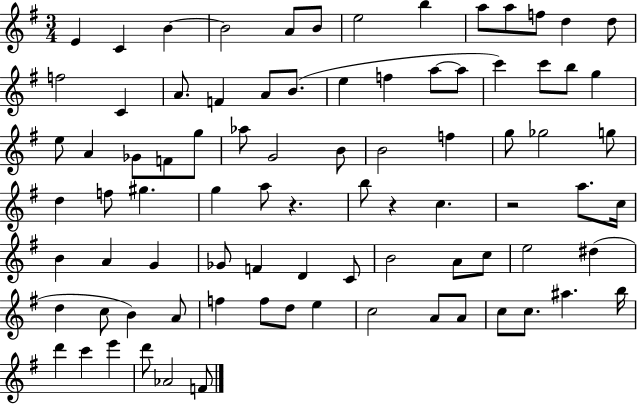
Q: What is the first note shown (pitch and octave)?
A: E4